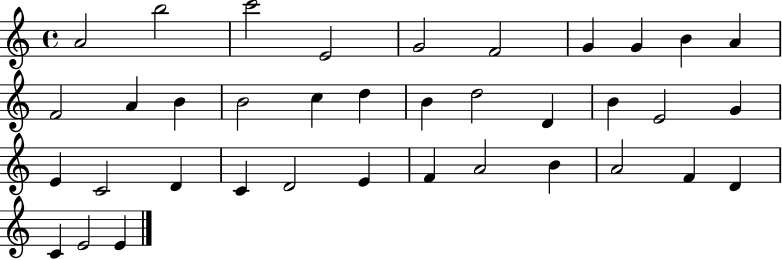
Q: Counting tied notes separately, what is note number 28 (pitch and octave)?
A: E4